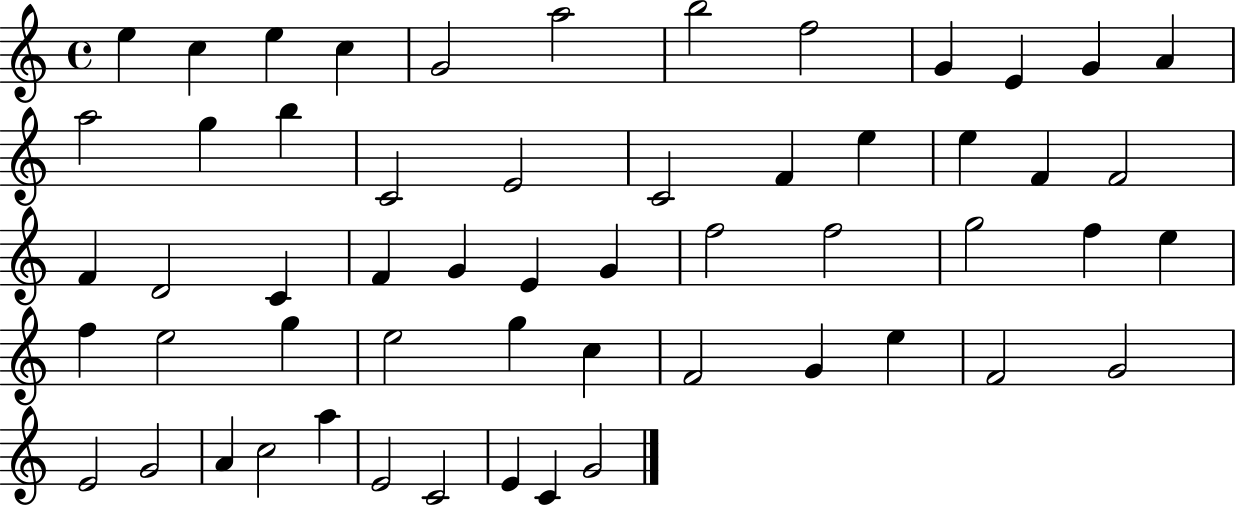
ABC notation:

X:1
T:
M:C
L:1/8
K:C
e2 c2 e2 c2 | G4 a4 | b4 f4 | G2 E2 G2 A2 |
a4 g2 b2 | C4 E4 | C4 F2 e2 | e2 F2 F4 |
F2 D4 C2 | F2 G2 E2 G2 | f4 f4 | g4 f2 e2 |
f2 e4 g2 | e4 g2 c2 | F4 G2 e2 | F4 G4 |
E4 G4 | A2 c4 a2 | E4 C4 | E2 C2 G4 |]